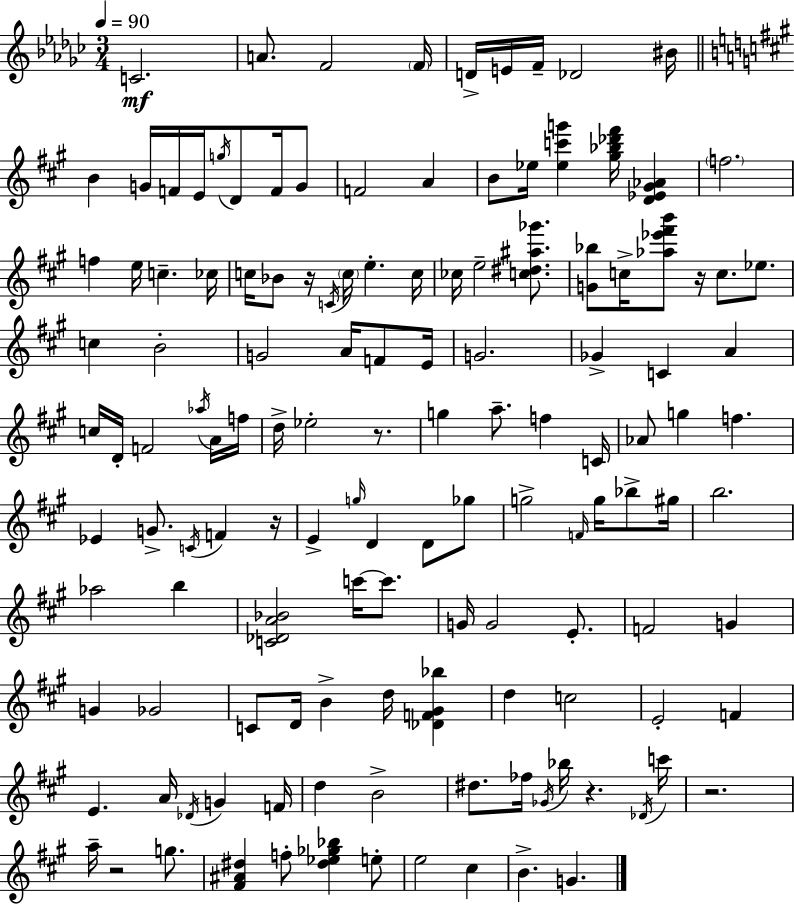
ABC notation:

X:1
T:
M:3/4
L:1/8
Q:1/4=90
K:Ebm
!mf!=C6 | =A3/2 F4 F/2 | !accent!=D/2 =E/2 !tenuto!F/2 _D4 ^B/2 ||
K:A
B2 =G/2 =F/2 E/2 {/=g/2} D =F/2 =G | =F4 A2 | B _e/2 [_e=c'=g']2 [^g_b_d'f']/2 [=D_E^G_A]2 | =f6 |
=f2 e/2 !tenuto!=c3 _c/2 | =c/2 _B z/2 {/=C/2} =c/2 .e3 =c/2 | _c/2 !tenuto!e4 [=c^d^a_g']3/2 | [=G_b] !accent!=c/2 [_a_e'f'=b'] z/2 =c3/2 _e3/2 |
=c2 .B4 | =G4 A/2 =F E/2 | =G6 | !accent!_G2 =C2 A2 |
=c/2 .D/2 =F4 {/_a/2} =A/2 =f/2 | !accent!d/2 ._e4 z3/2 | =g2 !tenuto!a3/2 =f2 =C/2 | _A =g2 =f3 |
_E2 !accent!=G3/2 {/=C/2} =F2 z/2 | !accent!E2 {=g/2} D2 D _g | !accent!=g4 {=F/2} =g/2 !accent!_b ^g/2 | b6 |
_a4 b2 | [=C_DA_B]4 =c'/2- =c'3/2 | =G/2 =G4 .E3/2 | =F4 =G2 |
=G2 _G4 | =C D/2 !accent!B2 d/2 [_D=FG_b]2 | d2 =c4 | .E4 =F2 |
E3 A/2 {/_D/2} =G2 =F/2 | d2 !accent!B4 | ^d3/2 _f/2 {/_G/2} _b/2 z3 {/_D/2} =c'/2 | z6 |
!tenuto!a/2 z4 =g3/2 | [F^A^d]2 .=f [^d_e_g_b]2 .=e | e4 c2 | !accent!B3 =G3 |]